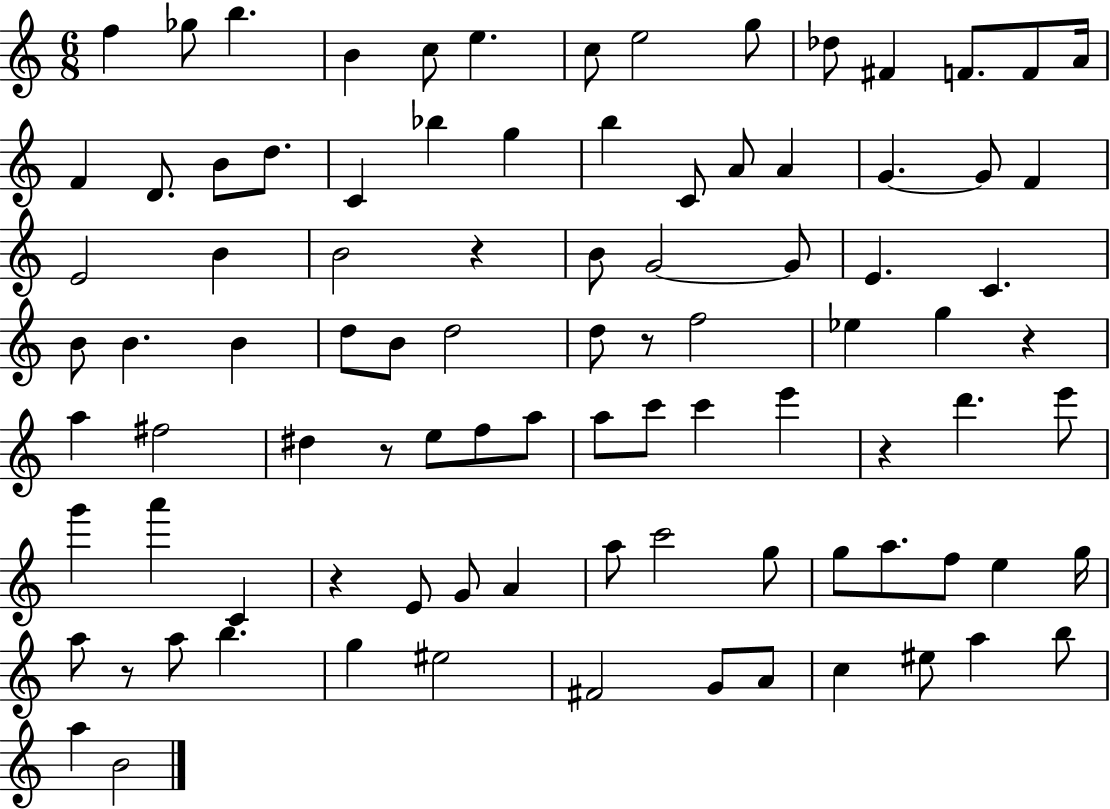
{
  \clef treble
  \numericTimeSignature
  \time 6/8
  \key c \major
  f''4 ges''8 b''4. | b'4 c''8 e''4. | c''8 e''2 g''8 | des''8 fis'4 f'8. f'8 a'16 | \break f'4 d'8. b'8 d''8. | c'4 bes''4 g''4 | b''4 c'8 a'8 a'4 | g'4.~ g'8 f'4 | \break e'2 b'4 | b'2 r4 | b'8 g'2~ g'8 | e'4. c'4. | \break b'8 b'4. b'4 | d''8 b'8 d''2 | d''8 r8 f''2 | ees''4 g''4 r4 | \break a''4 fis''2 | dis''4 r8 e''8 f''8 a''8 | a''8 c'''8 c'''4 e'''4 | r4 d'''4. e'''8 | \break g'''4 a'''4 c'4 | r4 e'8 g'8 a'4 | a''8 c'''2 g''8 | g''8 a''8. f''8 e''4 g''16 | \break a''8 r8 a''8 b''4. | g''4 eis''2 | fis'2 g'8 a'8 | c''4 eis''8 a''4 b''8 | \break a''4 b'2 | \bar "|."
}